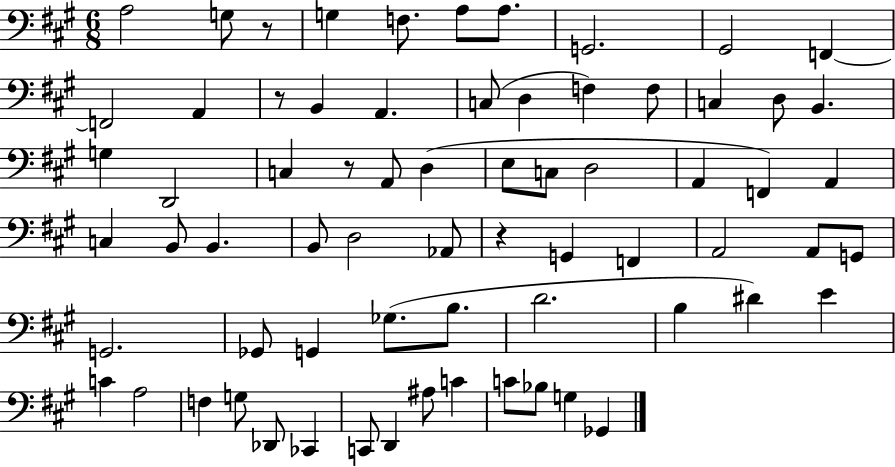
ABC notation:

X:1
T:
M:6/8
L:1/8
K:A clef=bass
A,4 =G, z | =G,2 =F,3/2 A, A,3/2 | =G,,6 | G,,4 =F,,2- |
=F,,4 A,,2 | z B,,2 A,,3 | (=C, D,2 =F,2) =F, | =C,2 D, B,,3 |
=G,2 D,,4 | =C,2 z A,, (D,2 | E, =C, D,4 | A,,2 =F,,2) A,,2 |
=C,2 B,, B,,3 | B,, D,4 _A,, | z2 =G,,2 =F,,2 | A,,4 A,, =G,, |
=G,,6 | _G,, =G,,2 (_G,3/2 B,3/2 | D6 | B,2 ^D2) E2 |
=C2 A,4 | =F,2 =G, _D,, _C,,2 | =C,, D,,2 ^A, =C2 | =C _B, =G,2 _G,,2 |]